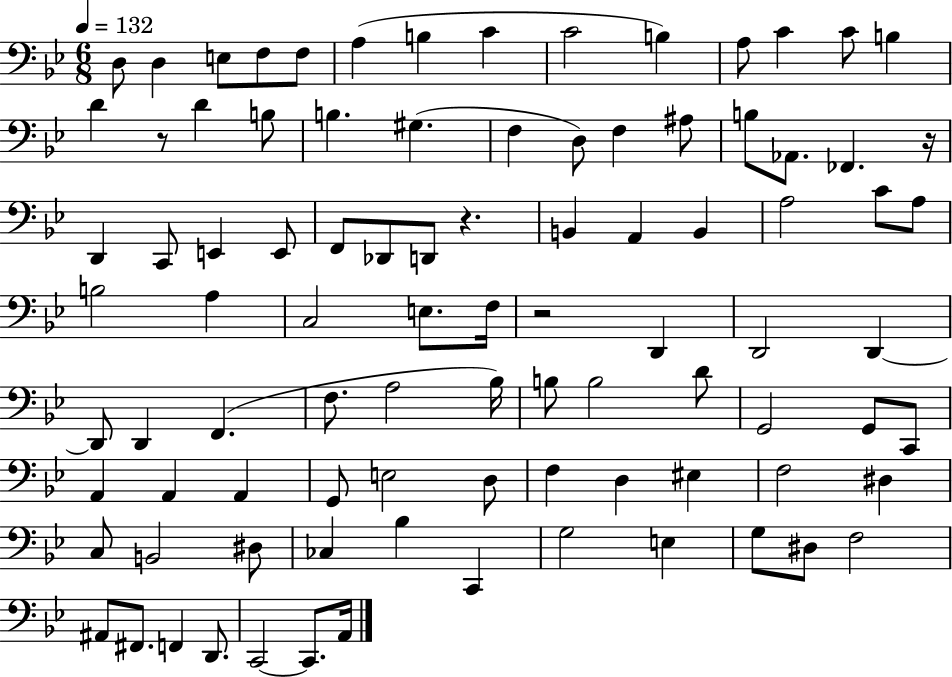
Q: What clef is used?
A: bass